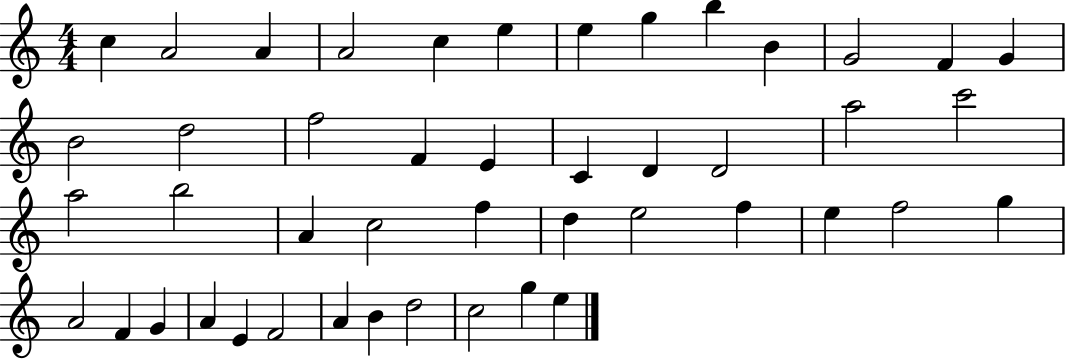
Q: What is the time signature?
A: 4/4